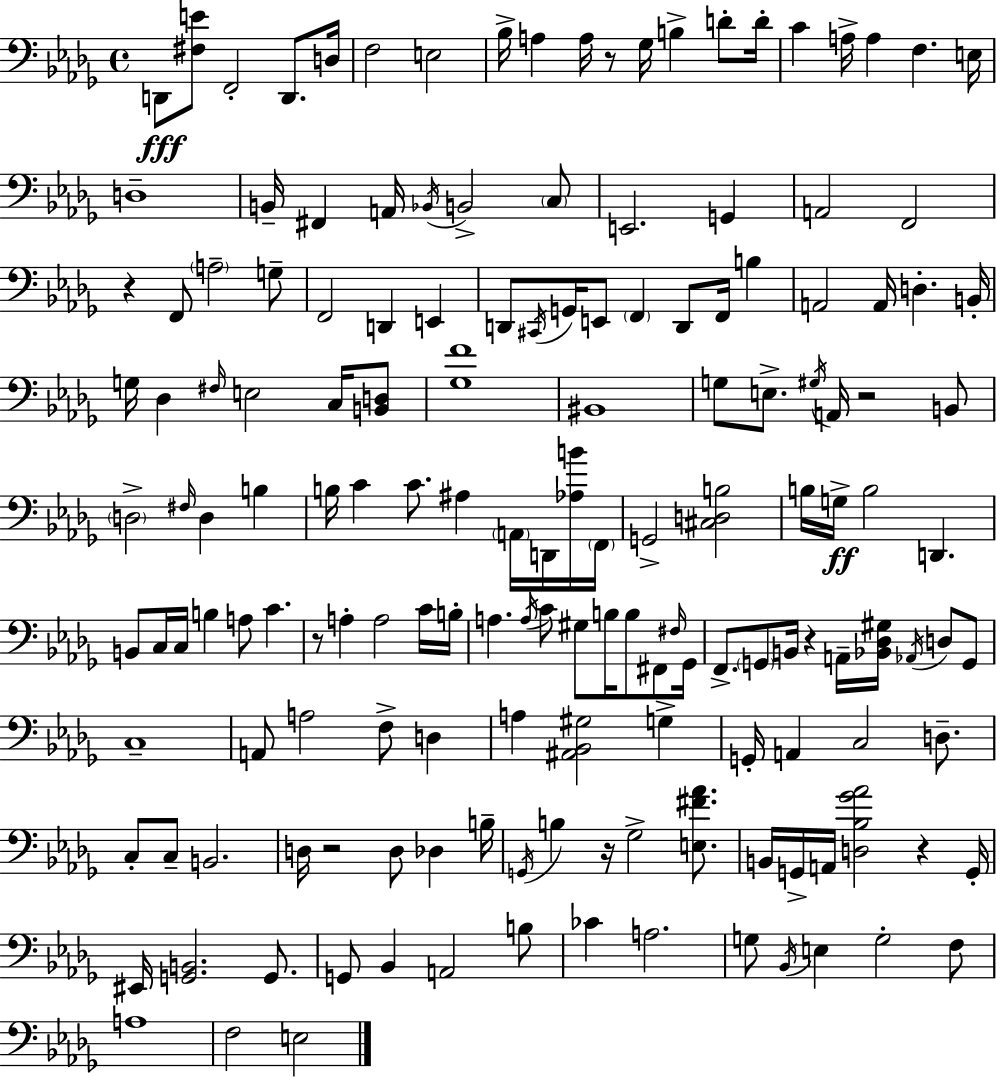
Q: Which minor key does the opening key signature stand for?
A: Bb minor